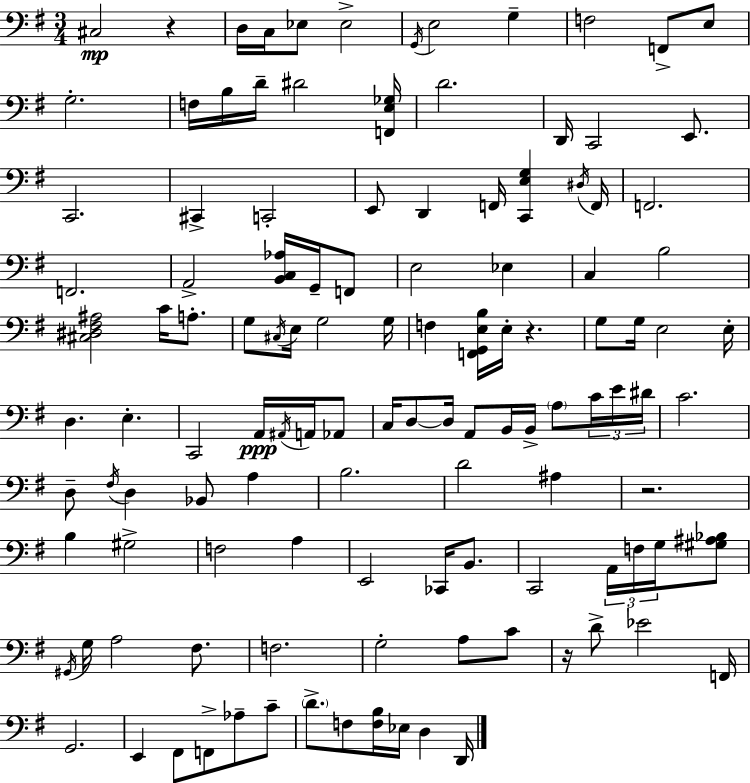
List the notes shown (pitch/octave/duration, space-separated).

C#3/h R/q D3/s C3/s Eb3/e Eb3/h {G2/s} E3/h G3/q F3/h F2/e E3/e G3/h. F3/s B3/s D4/s D#4/h [F2,E3,Gb3]/s D4/h. D2/s C2/h E2/e. C2/h. C#2/q C2/h E2/e D2/q F2/s [C2,E3,G3]/q {D#3/s} F2/s F2/h. F2/h. A2/h [B2,C3,Ab3]/s G2/s F2/e E3/h Eb3/q C3/q B3/h [C#3,D#3,F#3,A#3]/h C4/s A3/e. G3/e {C#3/s} E3/s G3/h G3/s F3/q [F2,G2,E3,B3]/s E3/s R/q. G3/e G3/s E3/h E3/s D3/q. E3/q. C2/h A2/s {A#2/s} A2/s Ab2/e C3/s D3/e D3/s A2/e B2/s B2/s A3/e 3(C4/s E4/s D#4/s) C4/h. D3/e {F#3/s} D3/q Bb2/e A3/q B3/h. D4/h A#3/q R/h. B3/q G#3/h F3/h A3/q E2/h Cb2/s B2/e. C2/h 3(A2/s F3/s G3/s) [G#3,A#3,Bb3]/e {G#2/s} G3/s A3/h F#3/e. F3/h. G3/h A3/e C4/e R/s D4/e Eb4/h F2/s G2/h. E2/q F#2/e F2/e Ab3/e C4/e D4/e. F3/e [F3,B3]/s Eb3/s D3/q D2/s